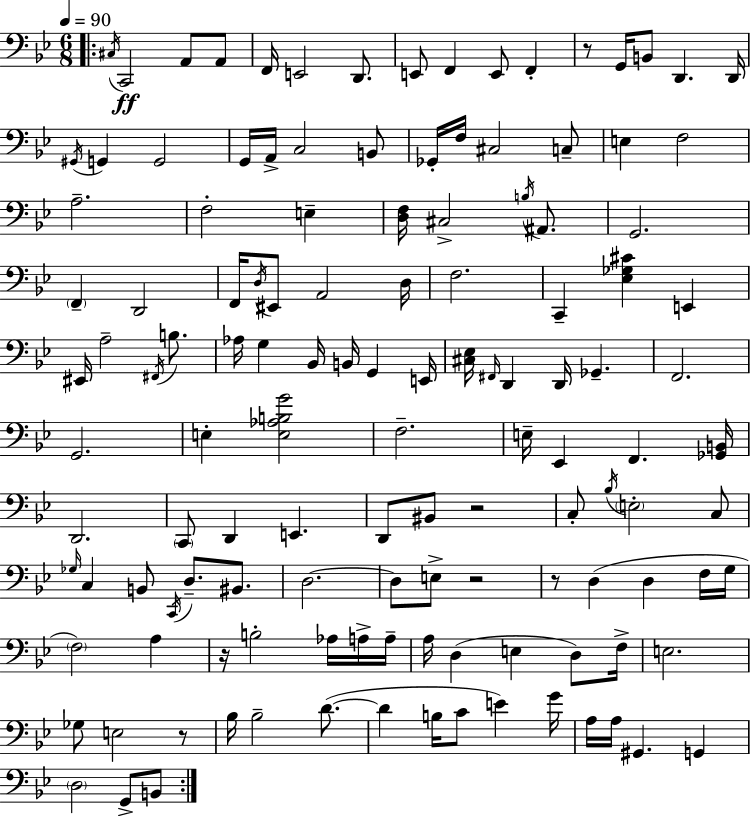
X:1
T:
M:6/8
L:1/8
Q:1/4=90
K:Bb clef=bass
|: {/^C,/2} !ff!=C,,4 A,, A,, | F,,/2 =E,,4 D,,3/2 | =E,, F,,2 =E,, .F,,2 | z G,,/2 =B,, D,,3 D,,/2 |
{/^G,,/2} =G,,2 =G,,4 | G,,/2 !accent!A,,/2 C,4 =B,, | ._G,,/2 F,/2 ^C,4 !tenuto!=C, | =E,2 F,4 |
!tenuto!A,6 | .F,4 !tenuto!=E,2 | [D,F,]/2 !accent!^C,4 {/=B,/2} ^A,,3/2 | G,,6 |
!tenuto!F,,2 D,,4 | F,,/2 {/D,/2} ^E,, A,,4 D,/2 | F,6 | !tenuto!C,,2 [E,_G,^C]2 =E,,2 |
^E,,/2 !tenuto!A,4 {/^F,,/2} =B,3/2 | _A,/2 G,2 B,,/2 =B,,/2 G,,2 =E,,/2 | [^C,E,]/2 {^F,,/2} D,,2 D,,/2 !tenuto!_G,,3 | F,,6 |
G,,6 | .=E,2 [=E,_A,=B,G]4 | !tenuto!F,6 | !tenuto!=E,/2 _E,,2 F,,3 [_G,,=B,,]/2 |
D,,6 | C,, D,,2 =E,,3 | D,, ^B,, z4 | .C, {/B,/2} .=E,4 C, |
{_G,/2} C,2 =B,, {/C,,/2} !tenuto!D,3/2 ^B,,3/2 | D,6- | D, !accent!=E, z4 | z (D,2 D,2 F,/2 G,/2 |
F,4) A,2 | z/2 .=B,4 _A,/2 !accent!=A,/2 !tenuto!=A,/2 | A,/2 (D,2 =E,2 D,) !accent!F,/2 | =E,6 |
_G, =E,4 z | B,/2 !tenuto!B,4 (D3/2- | D2 =B,/2 C =E2) G/2 | A,/2 A,/2 ^G,,3 =G,,2 |
D,4 !accent!G,, =B,, :|